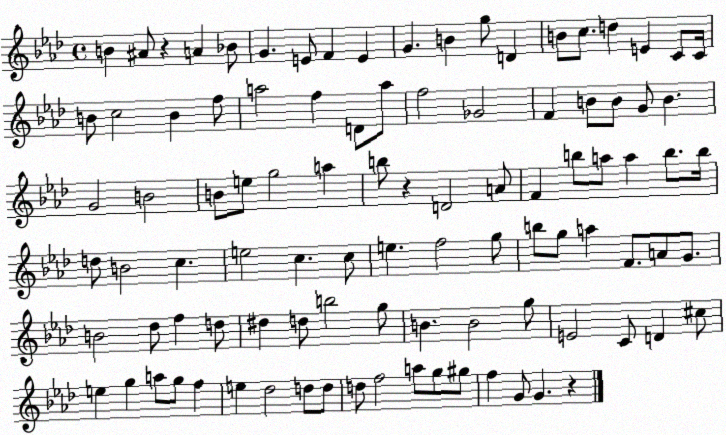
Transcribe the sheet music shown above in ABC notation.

X:1
T:
M:C
L:1/8
K:Ab
=B2 ^A z2 =A2 _B | G3 =E F2 =E2 | G3 =B2 g =D2 | =B c3/2 =d2 =E2 C C/2 |
=B c4 =B2 f | =a4 f2 =D =a | f4 _G4 | F2 =B =B G =B3 |
G4 =B4 | =B =e g4 =a2 | =b z2 =D4 =A | F2 =b =a =a2 =b3/2 =b/2 |
=d =B4 c3 | =e4 c3 c | =e3 f4 g | =b g =a2 F3/2 =A G3/2 |
=B4 d f2 =d | ^d2 =d =b4 g | =B3 =B4 g | =E4 C =D2 ^c |
=e2 g2 =a g f2 | =e2 d4 =d =d | =d f4 =a g ^g | f2 G G3 z2 |]